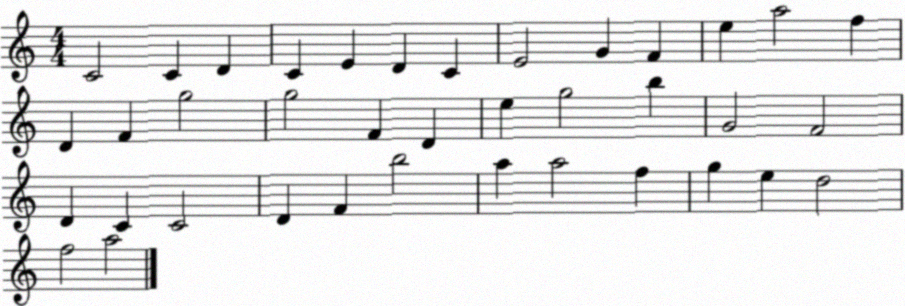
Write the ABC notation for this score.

X:1
T:
M:4/4
L:1/8
K:C
C4 C2 D2 | C2 E2 D2 C2 | E4 G2 F2 | e2 a4 f2 |
D2 F2 g4 | g4 F2 D2 | e2 g4 b2 | G4 F4 |
D2 C2 C4 | D2 F2 b4 | a2 a4 f2 | g2 e2 d4 |
f4 a4 |]